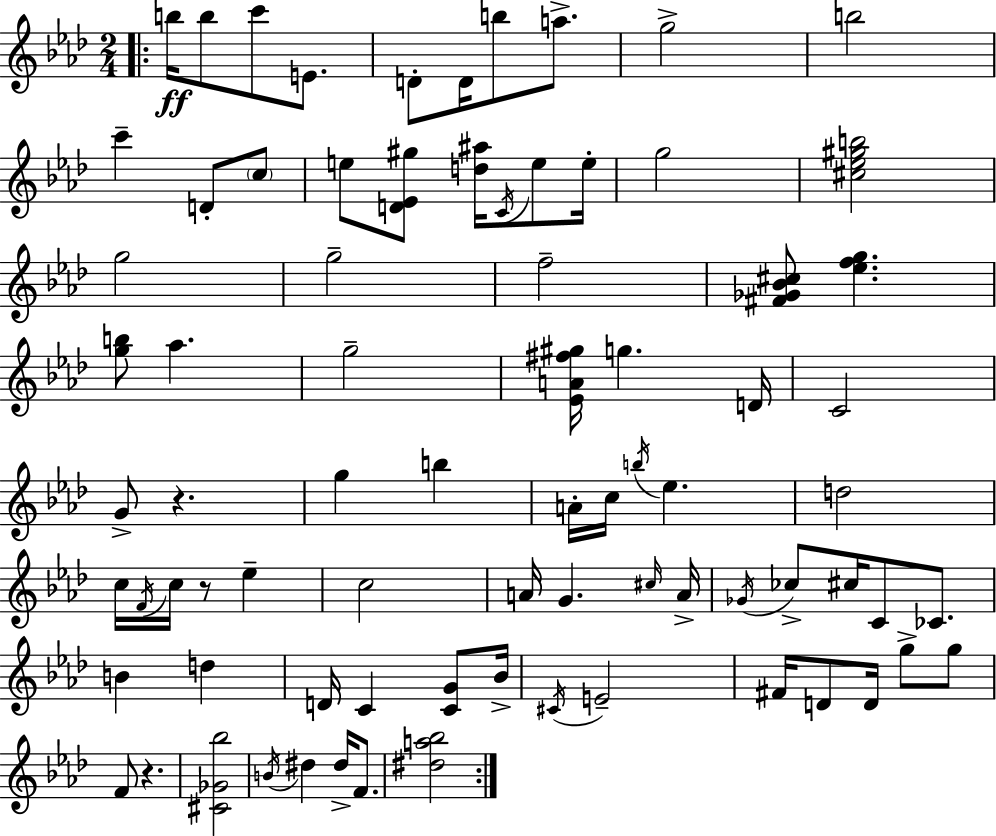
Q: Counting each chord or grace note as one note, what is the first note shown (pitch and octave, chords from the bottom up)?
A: B5